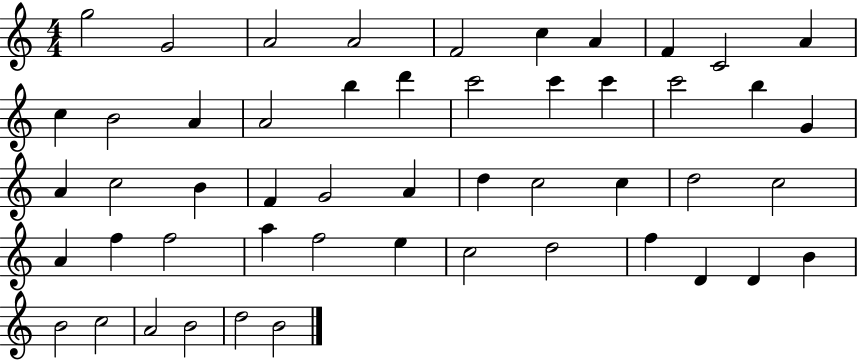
{
  \clef treble
  \numericTimeSignature
  \time 4/4
  \key c \major
  g''2 g'2 | a'2 a'2 | f'2 c''4 a'4 | f'4 c'2 a'4 | \break c''4 b'2 a'4 | a'2 b''4 d'''4 | c'''2 c'''4 c'''4 | c'''2 b''4 g'4 | \break a'4 c''2 b'4 | f'4 g'2 a'4 | d''4 c''2 c''4 | d''2 c''2 | \break a'4 f''4 f''2 | a''4 f''2 e''4 | c''2 d''2 | f''4 d'4 d'4 b'4 | \break b'2 c''2 | a'2 b'2 | d''2 b'2 | \bar "|."
}